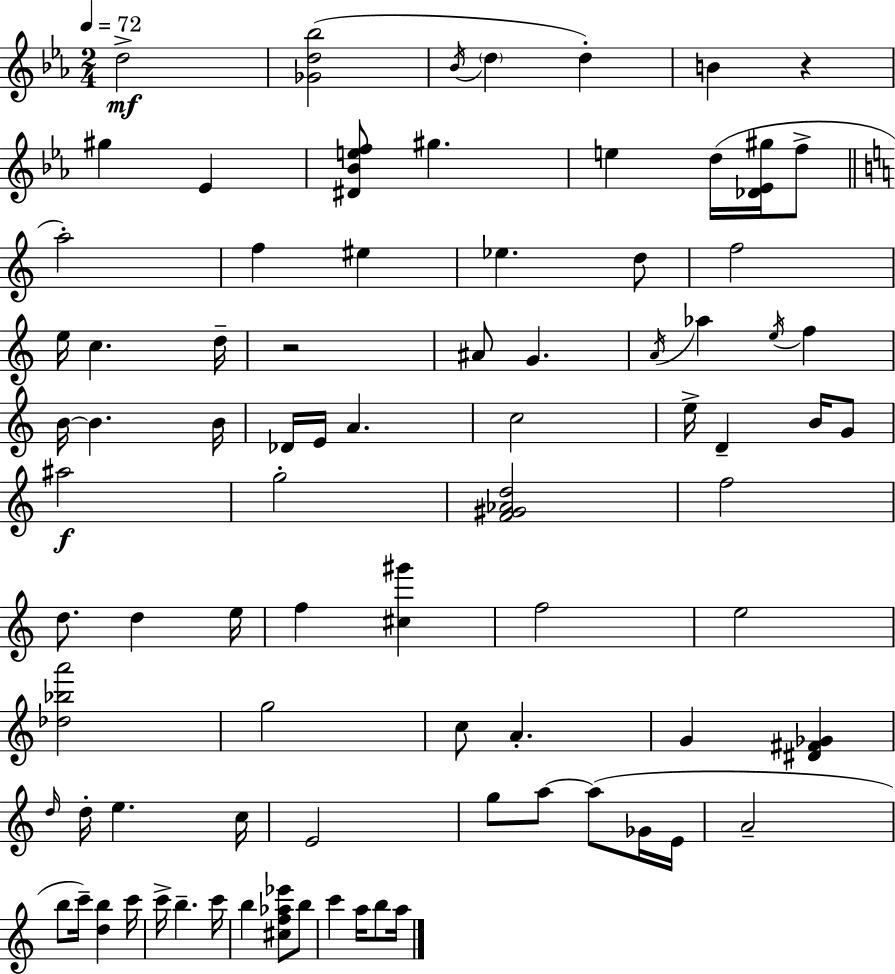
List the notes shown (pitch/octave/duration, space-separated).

D5/h [Gb4,D5,Bb5]/h {Bb4/s} D5/q D5/q B4/q R/q G#5/q Eb4/q [D#4,Bb4,E5,F5]/e G#5/q. E5/q D5/s [Db4,Eb4,G#5]/s F5/e A5/h F5/q E#5/q Eb5/q. D5/e F5/h E5/s C5/q. D5/s R/h A#4/e G4/q. {A4/s} Ab5/q {E5/s} F5/q B4/s B4/q. B4/s Db4/s E4/s A4/q. C5/h E5/s D4/q B4/s G4/e A#5/h G5/h [F4,G#4,Ab4,D5]/h F5/h D5/e. D5/q E5/s F5/q [C#5,G#6]/q F5/h E5/h [Db5,Bb5,A6]/h G5/h C5/e A4/q. G4/q [D#4,F#4,Gb4]/q {D5/s} D5/s E5/q. C5/s E4/h G5/e A5/e A5/e Gb4/s E4/s A4/h B5/e C6/s [D5,B5]/q C6/s C6/s B5/q. C6/s B5/q [C#5,F5,Ab5,Eb6]/e B5/e C6/q A5/s B5/e A5/s